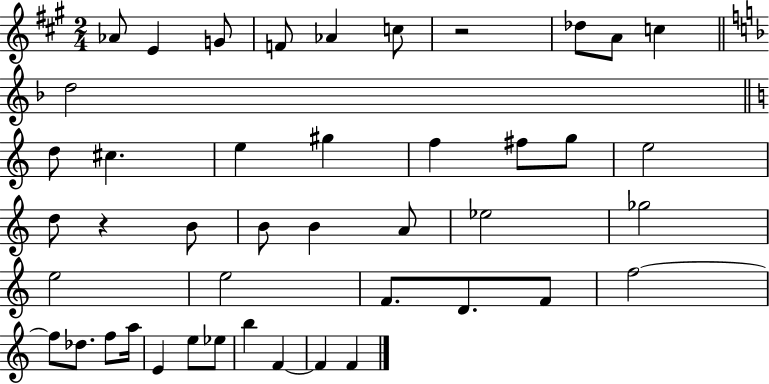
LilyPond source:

{
  \clef treble
  \numericTimeSignature
  \time 2/4
  \key a \major
  aes'8 e'4 g'8 | f'8 aes'4 c''8 | r2 | des''8 a'8 c''4 | \break \bar "||" \break \key f \major d''2 | \bar "||" \break \key c \major d''8 cis''4. | e''4 gis''4 | f''4 fis''8 g''8 | e''2 | \break d''8 r4 b'8 | b'8 b'4 a'8 | ees''2 | ges''2 | \break e''2 | e''2 | f'8. d'8. f'8 | f''2~ | \break f''8 des''8. f''8 a''16 | e'4 e''8 ees''8 | b''4 f'4~ | f'4 f'4 | \break \bar "|."
}